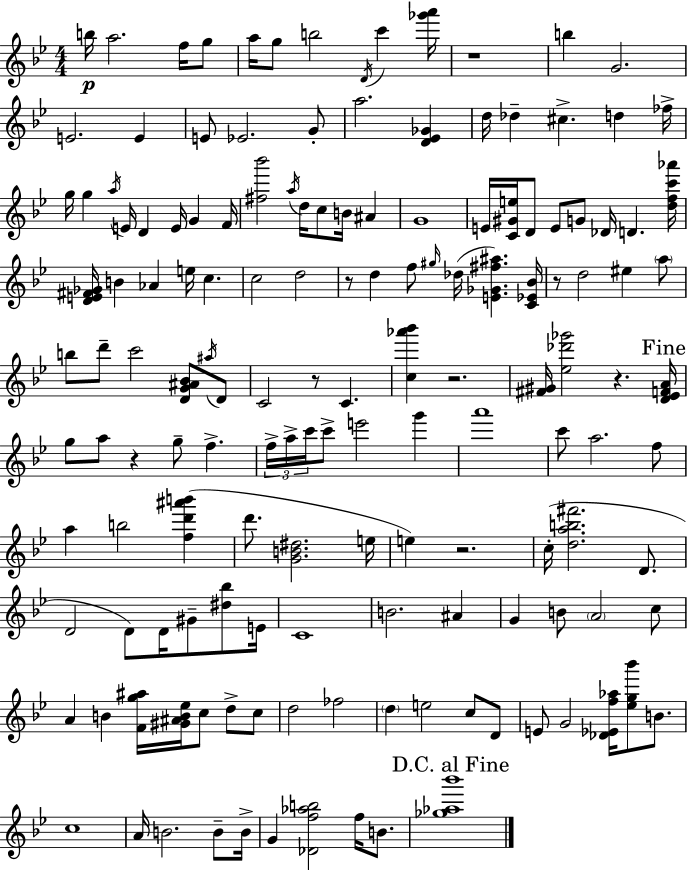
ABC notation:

X:1
T:
M:4/4
L:1/8
K:Gm
!p!=b/2 a6 f/2 g | a/2 g =b4 {/D/2} c'2 [_g'a']/2 | z8 | =b2 G6 |
=E6 =E2 | =E _E6 .G | a6 [DE_G]2 | d/2 !tenuto!_d2 !accent!^c3 =d2 !accent!_f/2 |
g/2 g2 {/a/2} =E/2 D2 =E/2 G2 F/2 | [^fb']4 {/a/2} d/2 c =B/2 ^A2 | G8 | =E/2 [C^G=e]/2 D =E =G _D/2 =D3 [=dfc'_a']/2 |
[D=E^F_G]/2 =B2 _A2 =e/2 c3 | c4 d4 | z d2 f {^g/2} (_d/2 [=E_G^f^a]3) [C_EB]/2 | z d4 ^e2 a |
=b !tenuto!d' c'4 [DG^A_B] {/^a/2} D | C4 z C3 | [c_a'b']2 z6 | [^F^G]/2 [e_d'_g']4 z3 [=DE=FA]/2 "^Fine"|
g a z2 !tenuto!g !accent!f3 | (3!accent!f/2 !accent!a/2 c'/2 !accent!c' =e'4 g'2 | a'8 | c' a6 f |
a2 =b4 ([fd'^a'=b']2 | d'3/2 [G=B^d]6 =e/2 | =e2) z6 | (.c/2 [da=b^f']6 D3/2 |
D4 D) D/2 !tenuto!^G [^db] =E/2 | C8 | =B6 ^A2 | G2 =B A4 c |
A2 =B2 [Fg^a]/2 [^G^A=Be]/2 c !accent!d c | d4 _f4 | d2 =e4 c D | =E G4 [_D_Ef_a]/2 [_egb'] =B3/2 |
c8 | A/2 =B6 !tenuto!=B !accent!=B/2 | G2 [_Df_a=b]4 f/2 =B3/2 | [_g_ab']8 "^D.C. al Fine"|]